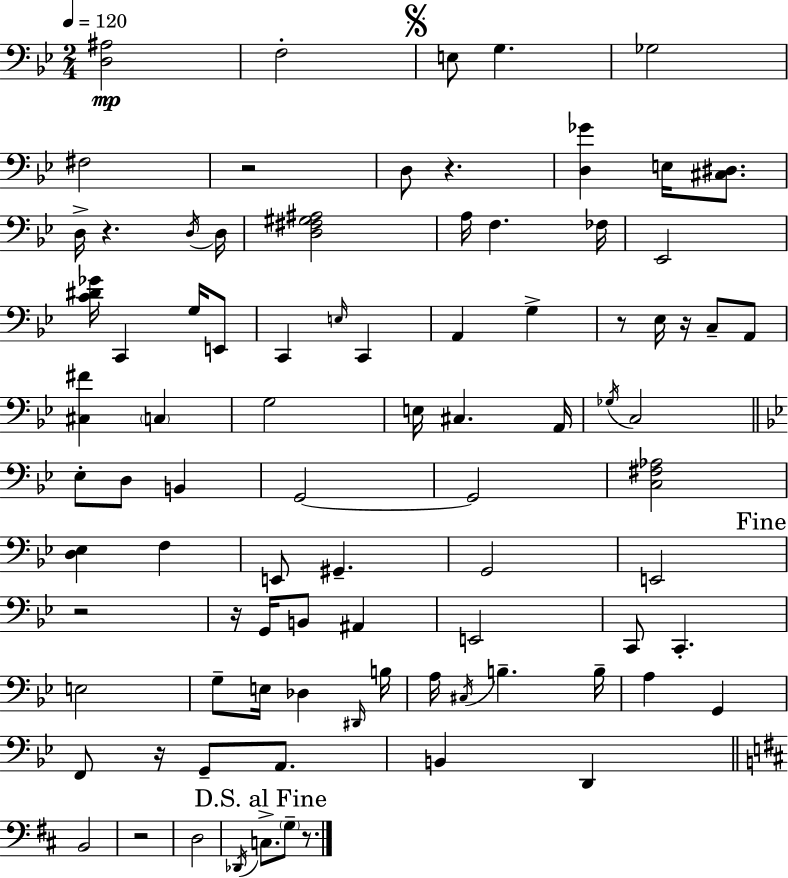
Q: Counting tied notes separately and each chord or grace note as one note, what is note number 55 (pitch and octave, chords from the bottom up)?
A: C2